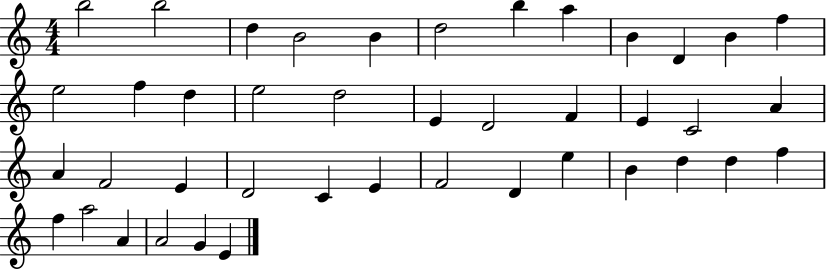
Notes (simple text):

B5/h B5/h D5/q B4/h B4/q D5/h B5/q A5/q B4/q D4/q B4/q F5/q E5/h F5/q D5/q E5/h D5/h E4/q D4/h F4/q E4/q C4/h A4/q A4/q F4/h E4/q D4/h C4/q E4/q F4/h D4/q E5/q B4/q D5/q D5/q F5/q F5/q A5/h A4/q A4/h G4/q E4/q